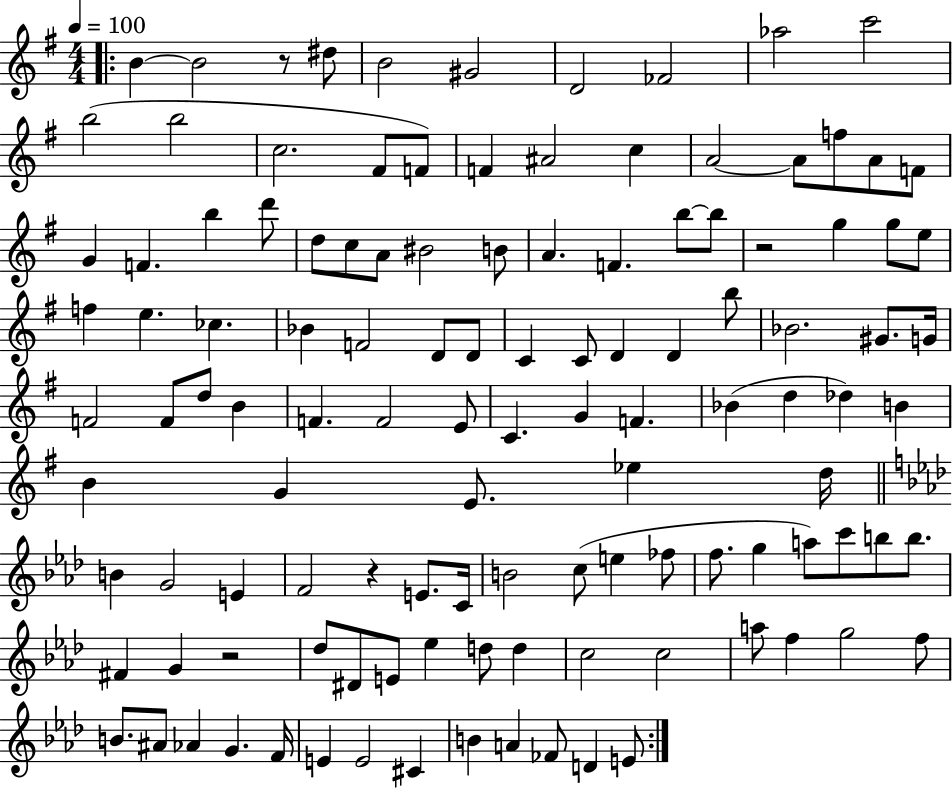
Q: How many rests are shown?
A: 4